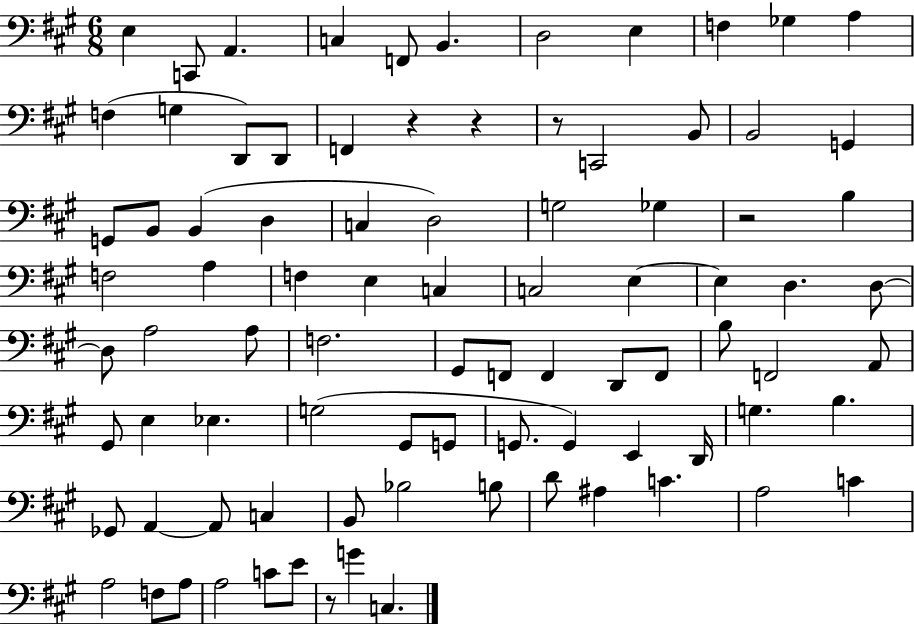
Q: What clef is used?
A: bass